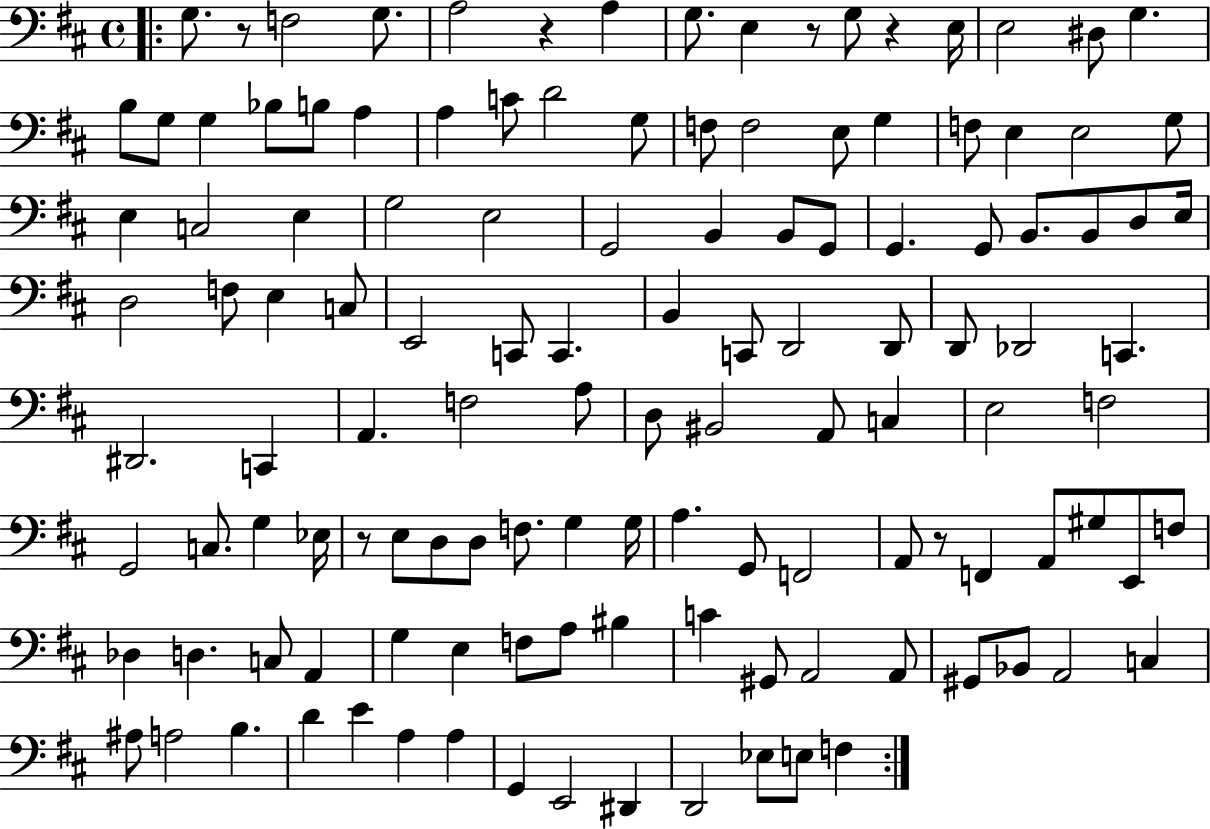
{
  \clef bass
  \time 4/4
  \defaultTimeSignature
  \key d \major
  \repeat volta 2 { \bar ".|:" g8. r8 f2 g8. | a2 r4 a4 | g8. e4 r8 g8 r4 e16 | e2 dis8 g4. | \break b8 g8 g4 bes8 b8 a4 | a4 c'8 d'2 g8 | f8 f2 e8 g4 | f8 e4 e2 g8 | \break e4 c2 e4 | g2 e2 | g,2 b,4 b,8 g,8 | g,4. g,8 b,8. b,8 d8 e16 | \break d2 f8 e4 c8 | e,2 c,8 c,4. | b,4 c,8 d,2 d,8 | d,8 des,2 c,4. | \break dis,2. c,4 | a,4. f2 a8 | d8 bis,2 a,8 c4 | e2 f2 | \break g,2 c8. g4 ees16 | r8 e8 d8 d8 f8. g4 g16 | a4. g,8 f,2 | a,8 r8 f,4 a,8 gis8 e,8 f8 | \break des4 d4. c8 a,4 | g4 e4 f8 a8 bis4 | c'4 gis,8 a,2 a,8 | gis,8 bes,8 a,2 c4 | \break ais8 a2 b4. | d'4 e'4 a4 a4 | g,4 e,2 dis,4 | d,2 ees8 e8 f4 | \break }
}